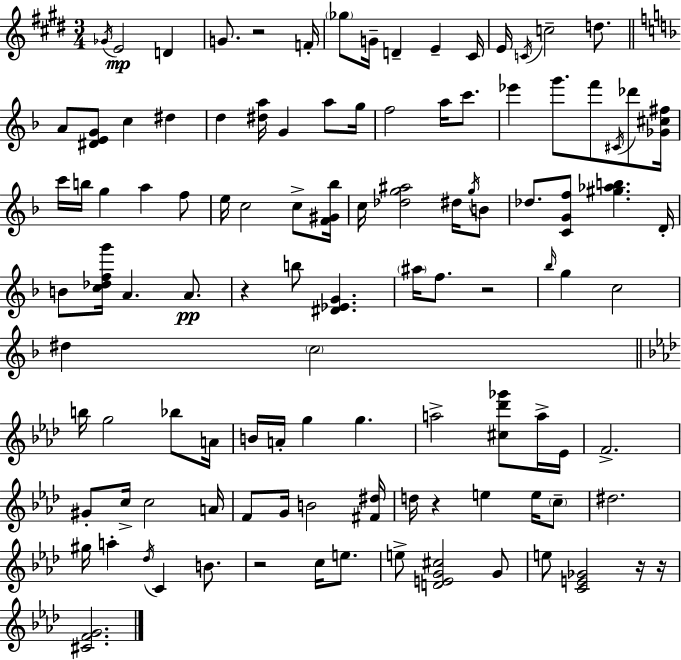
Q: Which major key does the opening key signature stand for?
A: E major